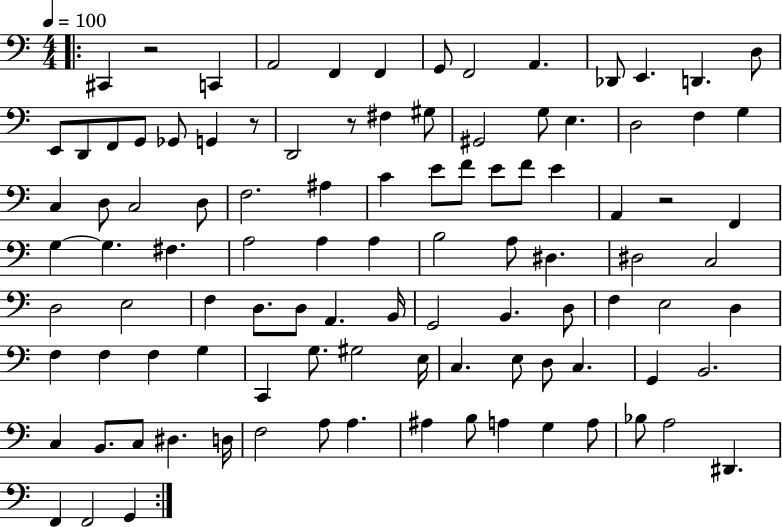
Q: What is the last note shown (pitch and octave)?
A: G2